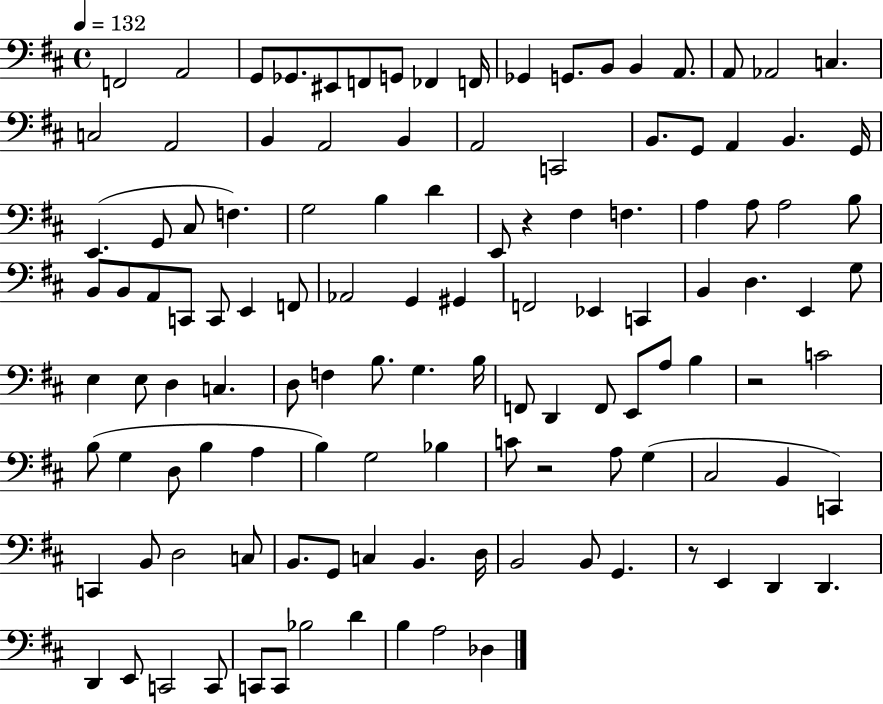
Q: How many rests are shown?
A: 4